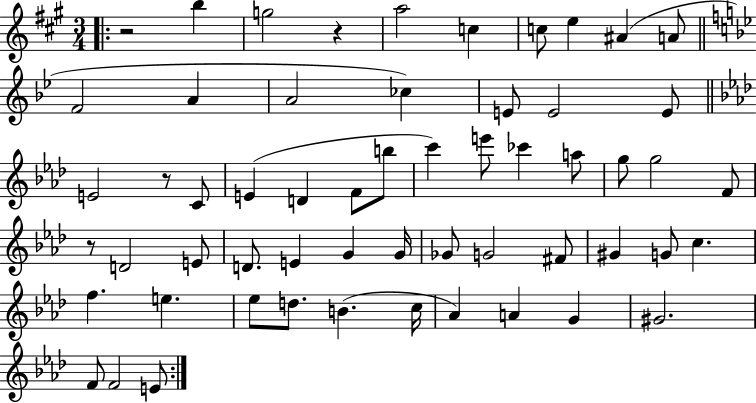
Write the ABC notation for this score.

X:1
T:
M:3/4
L:1/8
K:A
|: z4 b2 | =g4 z2 | a4 =c2 | =c e2 (^A2 =A ||
K:Gm
F4 A2 | A4 _c2) | =E =E4 =E ||
K:Fm
=E4 z C | (=E2 =D2 F =b | c'2) =e' _c'2 =a | g g4 F |
z =D4 =E | =D3/2 =E2 G2 G/2 | _G =G4 ^F | ^G2 =G c3 |
f3 =e3 | e =d3/2 (=B3 c/2 | A2) =A2 G2 | ^G6 |
F F4 =E :|